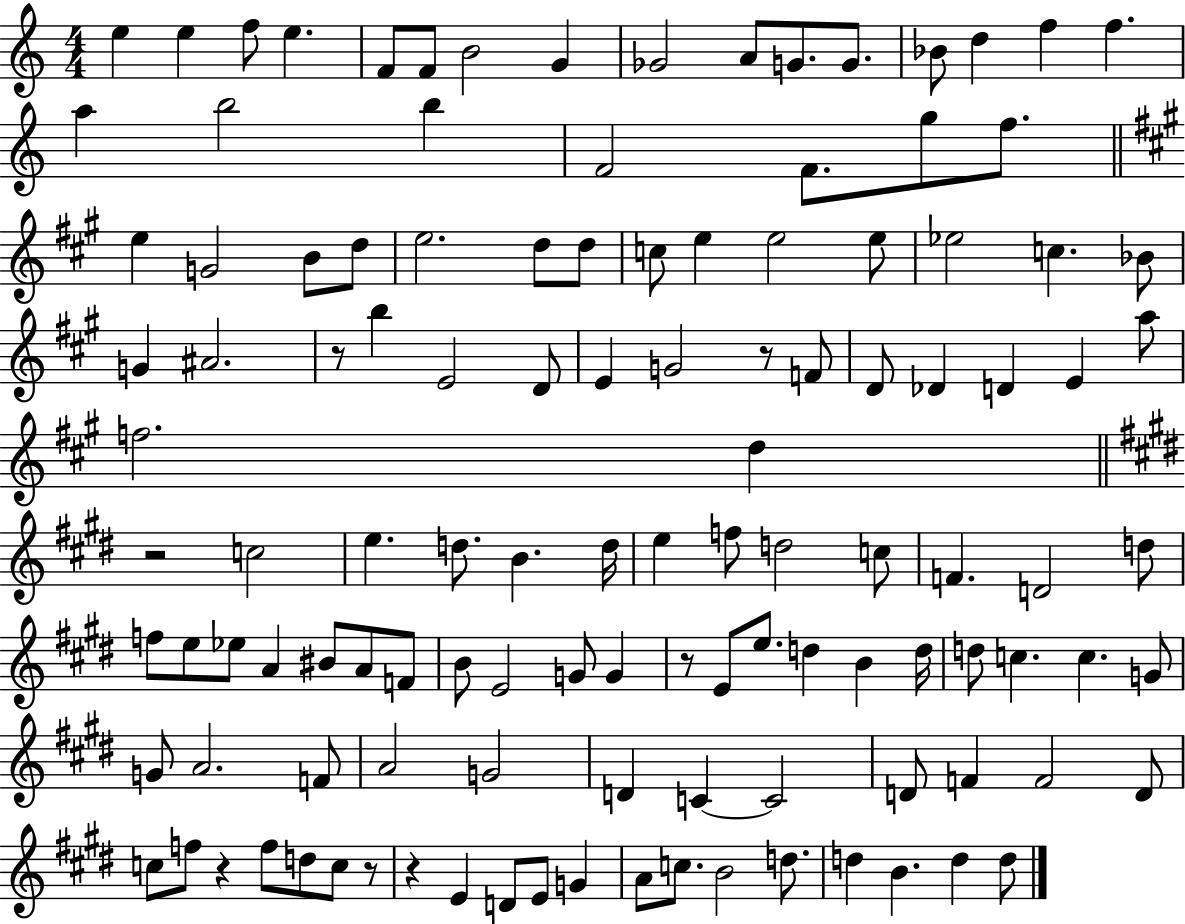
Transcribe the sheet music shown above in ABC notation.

X:1
T:
M:4/4
L:1/8
K:C
e2 e2 f e3 | F F B4 G2 | _G4 A =G3/2 =G3/2 | _B d2 f2 f3 |
a2 b4 b2 | F4 F3/2 g f3/2 ||
K:A
e2 =G4 B d | e6 d d | =c e2 e4 e | _e4 =c3 _B |
=G2 ^A6 | z b2 E4 D | E2 =G4 z =F | D _D2 =D2 E2 a |
=f6 d2 ||
K:E
z4 =c4 | e3 =d3/2 B3 =d/2 | e2 =f =d4 =c | =F3 =D4 =d |
=f e _e A2 ^B A =F | B E4 =G =G2 | z E e3/2 =d2 B2 =d/2 | =d =c3 =c3 =G |
=G A6 =F | A4 =G4 | =D2 =C2- =C4 | =D =F2 =F4 =D |
=c =f z2 =f =d =c z | z2 E2 =D E =G2 | A =c3/2 B4 =d3/2 | =d2 B3 =d2 =d |]